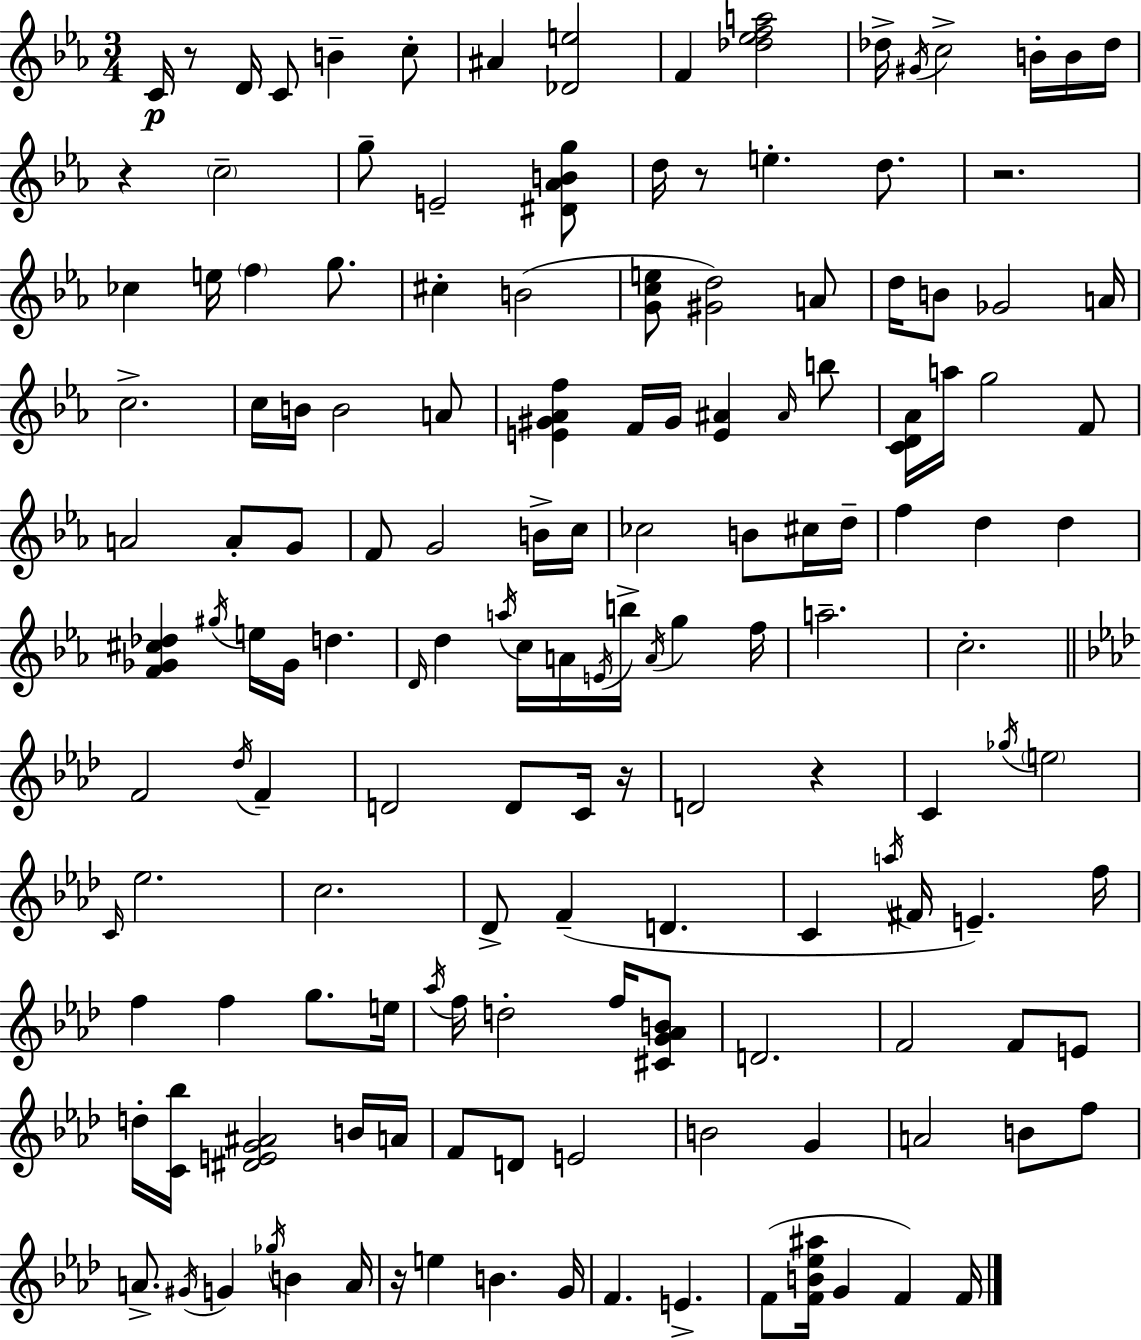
X:1
T:
M:3/4
L:1/8
K:Cm
!p!C/2 z D/2 C !tenuto!=B2 .c | ^A2 [_D=e]4 | F2 [_def=a]4 | !accent!_d/2 {/^G/2} !accent!c4 .=B/2 =B/2 _d/2 |
z2 !tenuto!c4 | !tenuto!g !tenuto!=E4 [^DA=Bg] | d/2 z .=e3 d3/2 | z6 |
_c2 =e/2 f2 g3/2 | .^c2 (=B4 | [Gc=e] [^Gd]4) =A | d/2 =B _G4 =A/2 |
!accent!c6 | c/2 =B/2 =B4 =A | [=E^GAf]2 F/2 ^G/2 [=E^A]2 {^A/2} =b | [CDA]/2 =a/2 g4 F |
=A4 .=A G | F G4 !accent!=B/2 c/2 | _c4 =B ^c/2 !tenuto!d/2 | f2 d2 d2 |
[F_G^c_d]2 {/^g/2} =e/2 _G/2 =d3 | {D/2} d2 {/=a/2} c/2 =A/2 {/=E/2} !accent!=b/2 {/=A/2} g2 f/2 | !tenuto!=a6 | .c6 ||
K:Fm
F4 {/d/2} !tenuto!F2 | =D4 =D C/2 z/2 | =D4 z2 | C2 {/_g/2} =e4 |
{C/2} e6 | c6 | !accent!D (!tenuto!F2 =D3 | C2 {/=a/2} ^F/2 !tenuto!=E3) =f/2 |
f2 f2 g3/2 =e/2 | {/a/2} f/2 .=d4 f/2 [^CGA=B] | =D6 | F4 F =E |
.=d/2 [Cb]/2 [^D=EG^A]4 =B/2 =A/2 | F =D =E4 | =B4 G2 | =A4 =B f |
!accent!=A3/2 {/^G/2} =G2 {/_g/2} =B2 =A/2 | z/2 =e2 =B3 G/2 | F3 !accent!=E3 | (F [F=Be^a]/2 G2 F2) F/2 |]